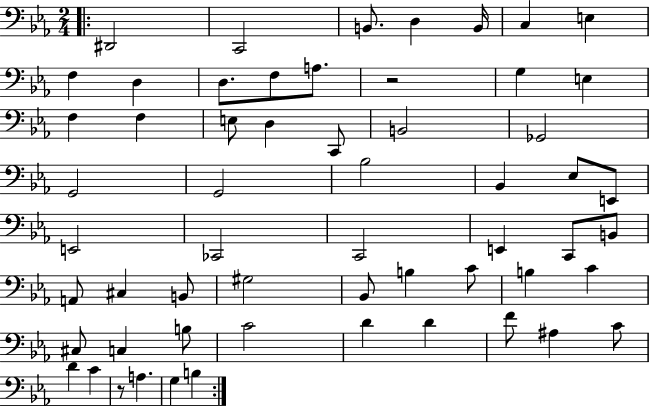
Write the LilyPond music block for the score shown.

{
  \clef bass
  \numericTimeSignature
  \time 2/4
  \key ees \major
  \repeat volta 2 { \bar ".|:" dis,2 | c,2 | b,8. d4 b,16 | c4 e4 | \break f4 d4 | d8. f8 a8. | r2 | g4 e4 | \break f4 f4 | e8 d4 c,8 | b,2 | ges,2 | \break g,2 | g,2 | bes2 | bes,4 ees8 e,8 | \break e,2 | ces,2 | c,2 | e,4 c,8 b,8 | \break a,8 cis4 b,8 | gis2 | bes,8 b4 c'8 | b4 c'4 | \break cis8 c4 b8 | c'2 | d'4 d'4 | f'8 ais4 c'8 | \break d'4 c'4 | r8 a4. | g4 b4 | }
}